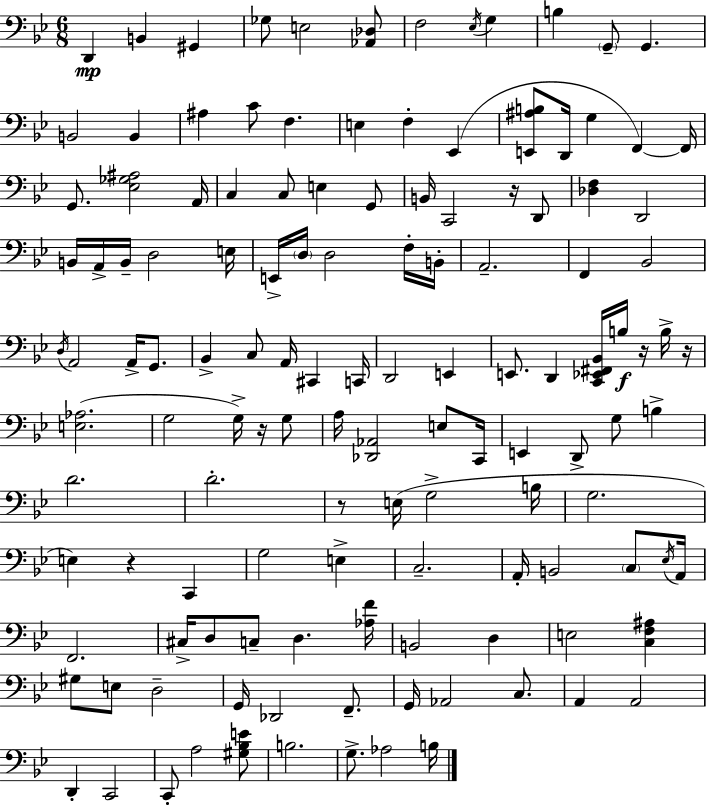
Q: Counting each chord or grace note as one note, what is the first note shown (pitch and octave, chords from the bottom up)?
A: D2